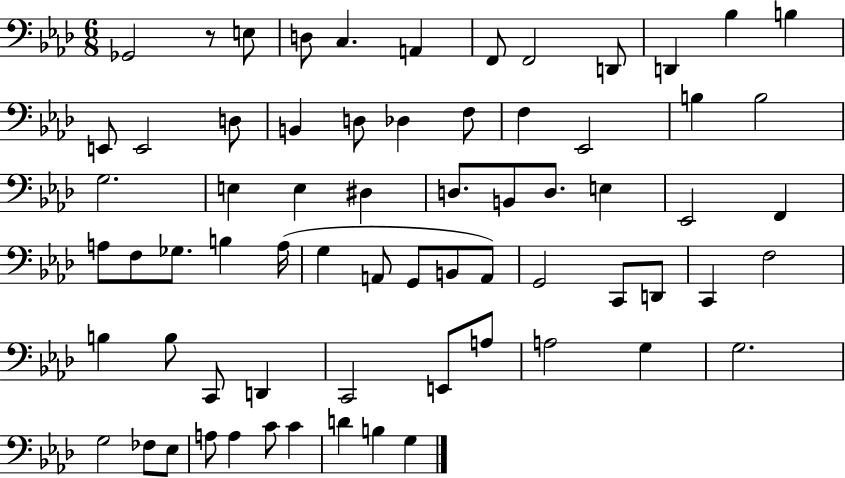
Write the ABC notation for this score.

X:1
T:
M:6/8
L:1/8
K:Ab clef=bass
_G,,4 z =E, | =D, C,3 =A,,2 | F,, F,,4 =D,, | =D,,2 B,2 =B,2 |
=E,, =E,,4 =D, | =B,,2 =D, _D,2 F, | F,2 E,,4 | =B,2 =B,4 |
G,6 | =E,2 =E,2 ^D,2 | =D,3/2 =B,, =D,3/2 =E,2 | E,,4 F,,2 |
=A, F, _G,3/2 =B,2 (=A,/2 | G,2 =A,, G,, =B,, =A,,) | G,,4 C,, =D,, | C,,2 F,4 |
=B,2 =B, C,, =D,,2 | C,,4 =E,, =A, | =A,4 G,2 | G,6 |
G,4 _F, E, | =A, =A,2 C C2 | =D2 =B,2 G,2 |]